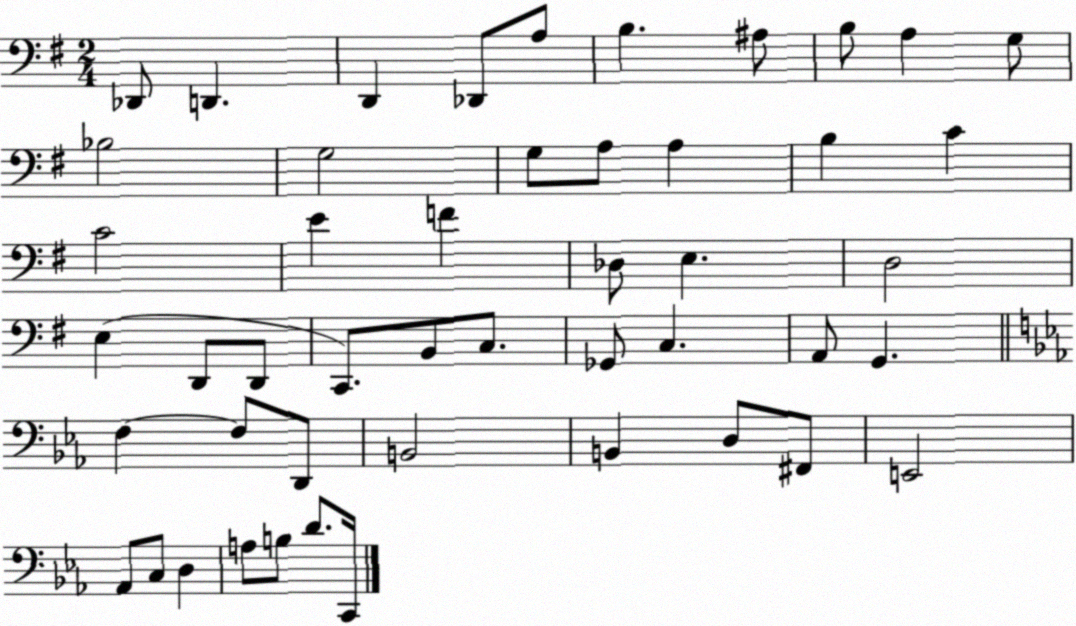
X:1
T:
M:2/4
L:1/8
K:G clef=bass
_D,, =D,,3 | D,,2 _D,, A, | B,3 ^A, | B, A,2 G, |
_B,4 | G,4 | G, A, A,2 | B,2 C2 |
C4 | E2 =F2 | _D, E,3 | D,4 |
(E,2 D,, D,, | C,,3/2) B,, C,3/2 | _G,, C,3 | A,, G,,3 ||
K:Eb clef=bass
F,2- F, D,, | =B,,4 | =B,,2 D, ^F,, | =E,,4 |
A,, C, D,2 | =A, =B, D3/2 C,,/2 |]